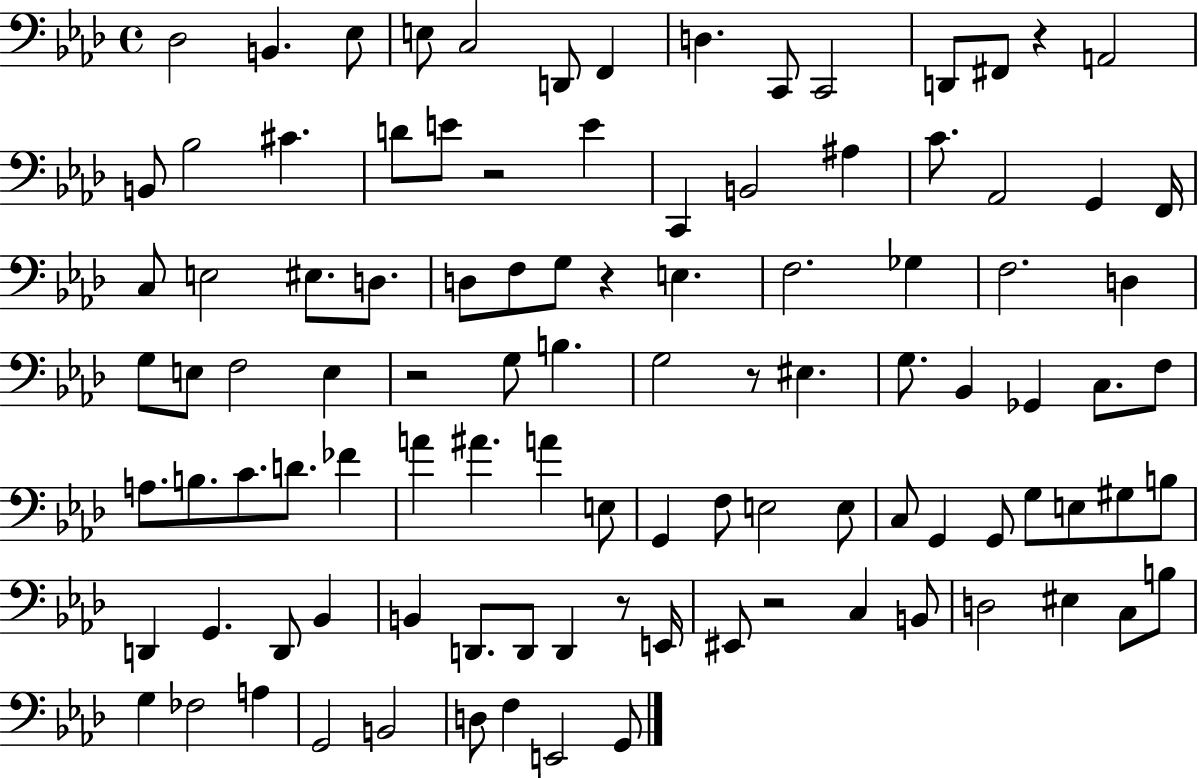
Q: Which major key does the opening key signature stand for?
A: Ab major